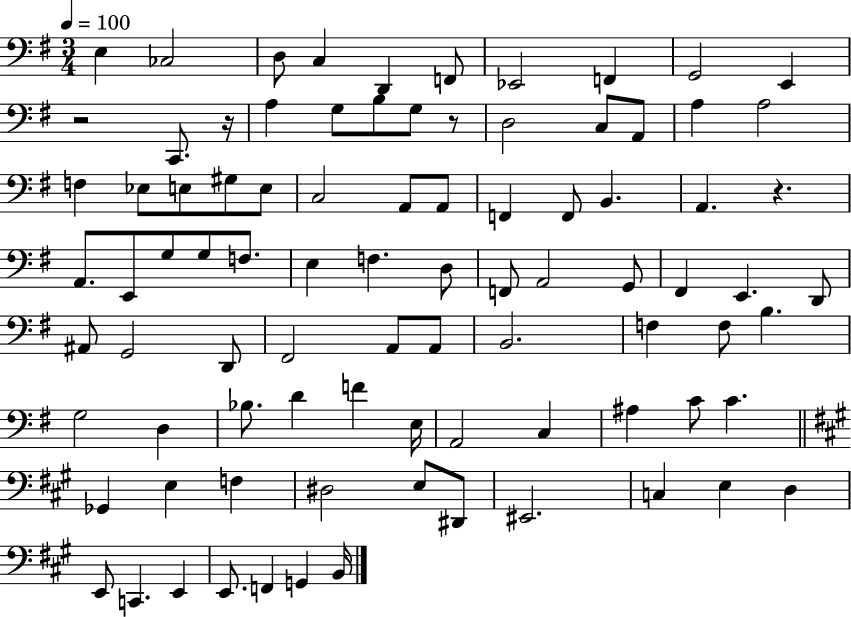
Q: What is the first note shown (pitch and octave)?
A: E3